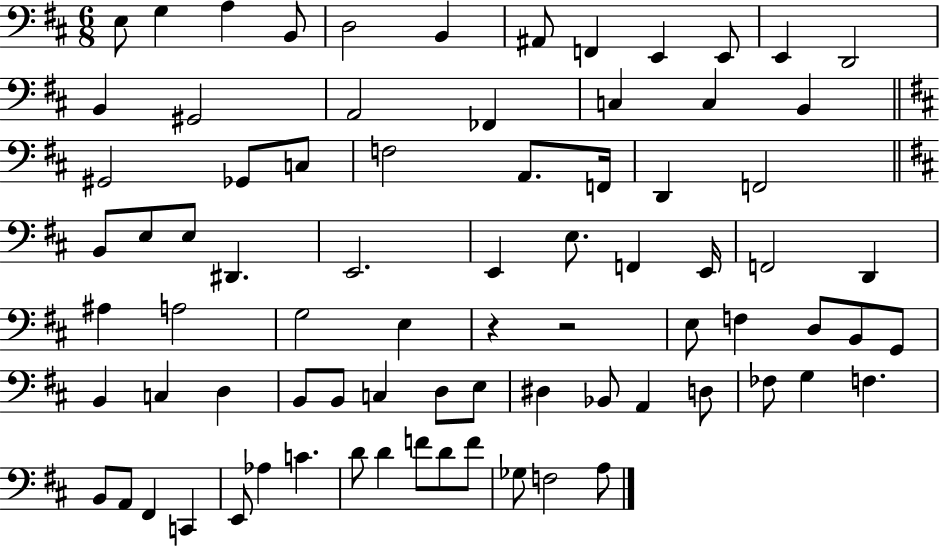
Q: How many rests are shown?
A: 2